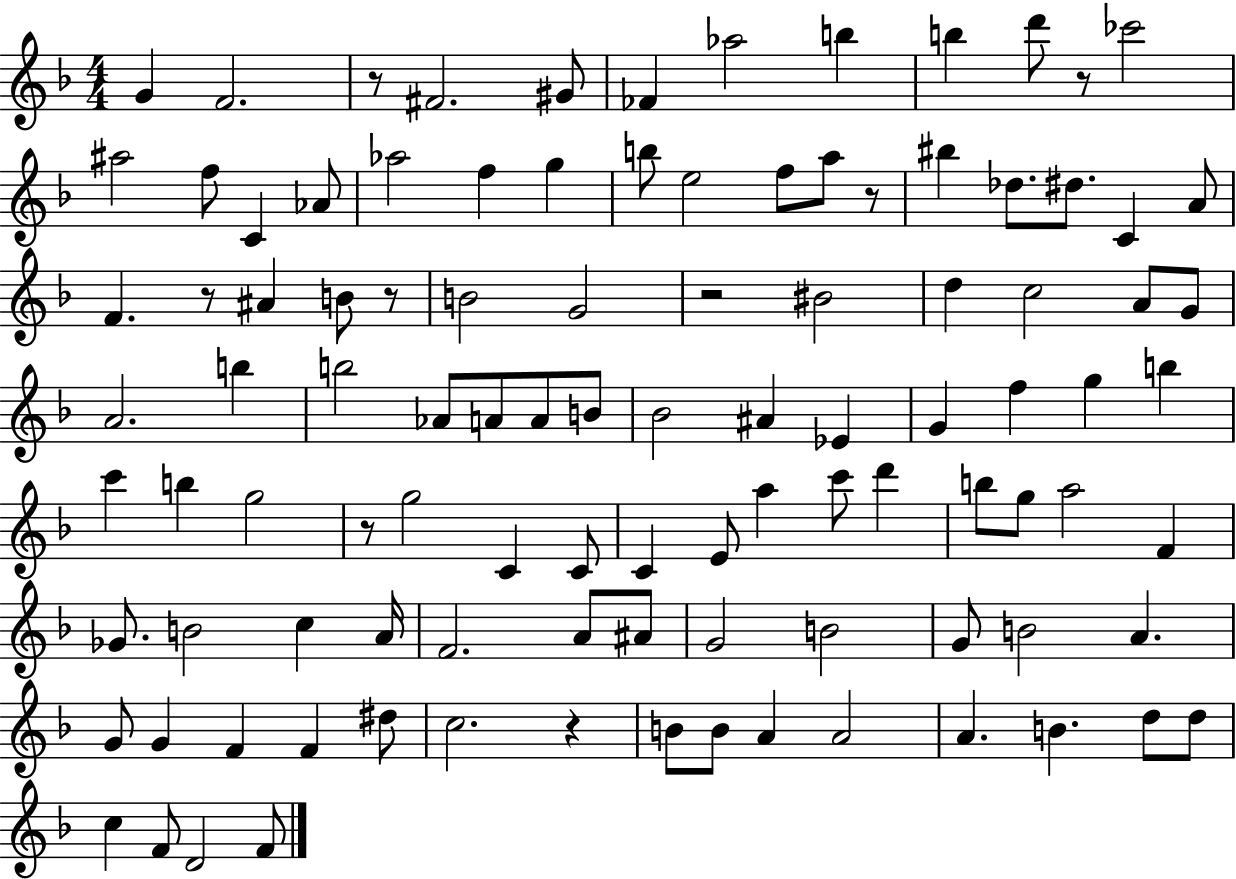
G4/q F4/h. R/e F#4/h. G#4/e Fb4/q Ab5/h B5/q B5/q D6/e R/e Cb6/h A#5/h F5/e C4/q Ab4/e Ab5/h F5/q G5/q B5/e E5/h F5/e A5/e R/e B#5/q Db5/e. D#5/e. C4/q A4/e F4/q. R/e A#4/q B4/e R/e B4/h G4/h R/h B#4/h D5/q C5/h A4/e G4/e A4/h. B5/q B5/h Ab4/e A4/e A4/e B4/e Bb4/h A#4/q Eb4/q G4/q F5/q G5/q B5/q C6/q B5/q G5/h R/e G5/h C4/q C4/e C4/q E4/e A5/q C6/e D6/q B5/e G5/e A5/h F4/q Gb4/e. B4/h C5/q A4/s F4/h. A4/e A#4/e G4/h B4/h G4/e B4/h A4/q. G4/e G4/q F4/q F4/q D#5/e C5/h. R/q B4/e B4/e A4/q A4/h A4/q. B4/q. D5/e D5/e C5/q F4/e D4/h F4/e